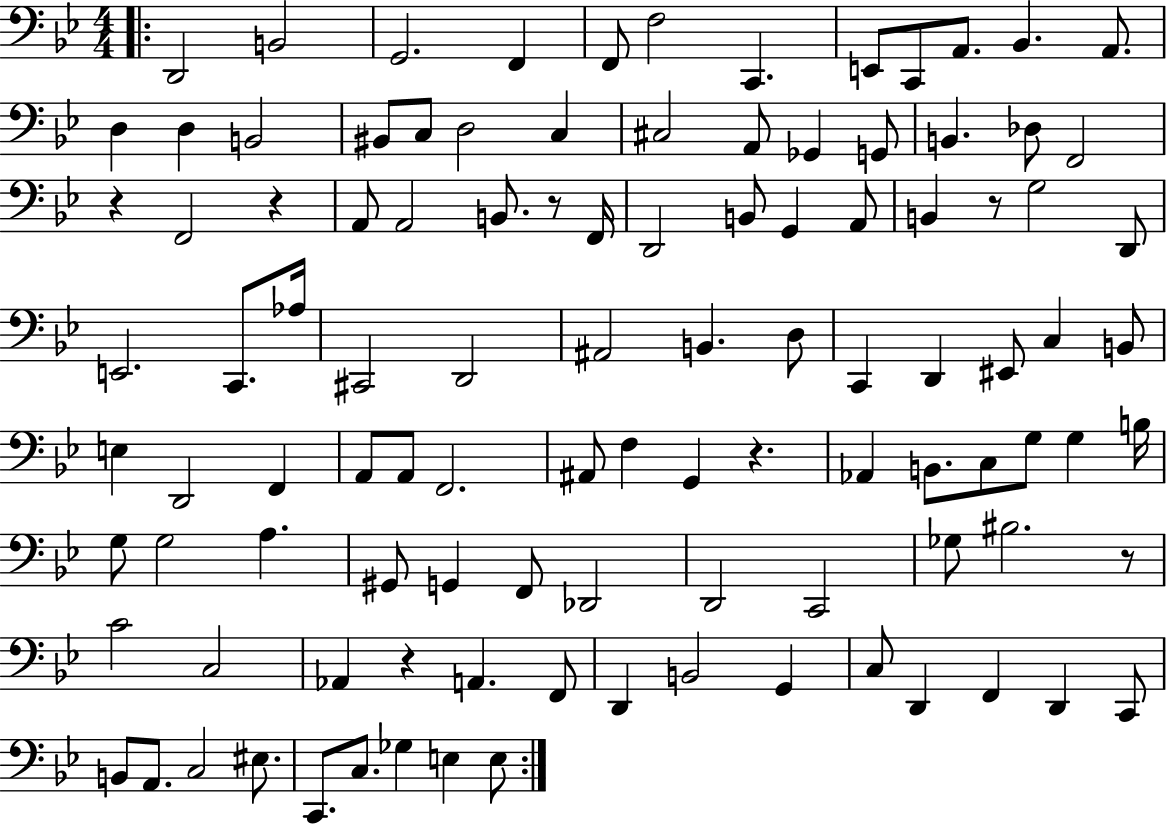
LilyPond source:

{
  \clef bass
  \numericTimeSignature
  \time 4/4
  \key bes \major
  \repeat volta 2 { \bar ".|:" d,2 b,2 | g,2. f,4 | f,8 f2 c,4. | e,8 c,8 a,8. bes,4. a,8. | \break d4 d4 b,2 | bis,8 c8 d2 c4 | cis2 a,8 ges,4 g,8 | b,4. des8 f,2 | \break r4 f,2 r4 | a,8 a,2 b,8. r8 f,16 | d,2 b,8 g,4 a,8 | b,4 r8 g2 d,8 | \break e,2. c,8. aes16 | cis,2 d,2 | ais,2 b,4. d8 | c,4 d,4 eis,8 c4 b,8 | \break e4 d,2 f,4 | a,8 a,8 f,2. | ais,8 f4 g,4 r4. | aes,4 b,8. c8 g8 g4 b16 | \break g8 g2 a4. | gis,8 g,4 f,8 des,2 | d,2 c,2 | ges8 bis2. r8 | \break c'2 c2 | aes,4 r4 a,4. f,8 | d,4 b,2 g,4 | c8 d,4 f,4 d,4 c,8 | \break b,8 a,8. c2 eis8. | c,8. c8. ges4 e4 e8 | }
}